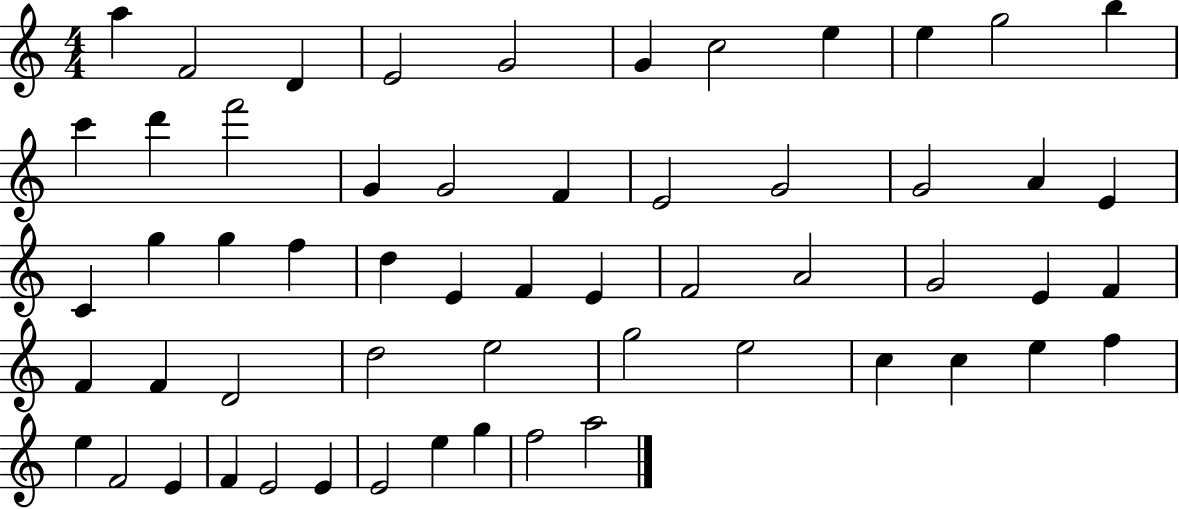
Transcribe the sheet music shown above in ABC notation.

X:1
T:
M:4/4
L:1/8
K:C
a2 F4 D2 | E4 G4 | G2 c4 e2 | e2 g4 b2 |
c'2 d'2 f'4 | G2 G4 F2 | E4 G4 | G4 A2 E2 |
C2 g2 g2 f2 | d2 E2 F2 E2 | F4 A4 | G4 E2 F2 |
F2 F2 D4 | d4 e4 | g4 e4 | c2 c2 e2 f2 |
e2 F4 E2 | F2 E4 E2 | E4 e2 g2 | f4 a4 |]